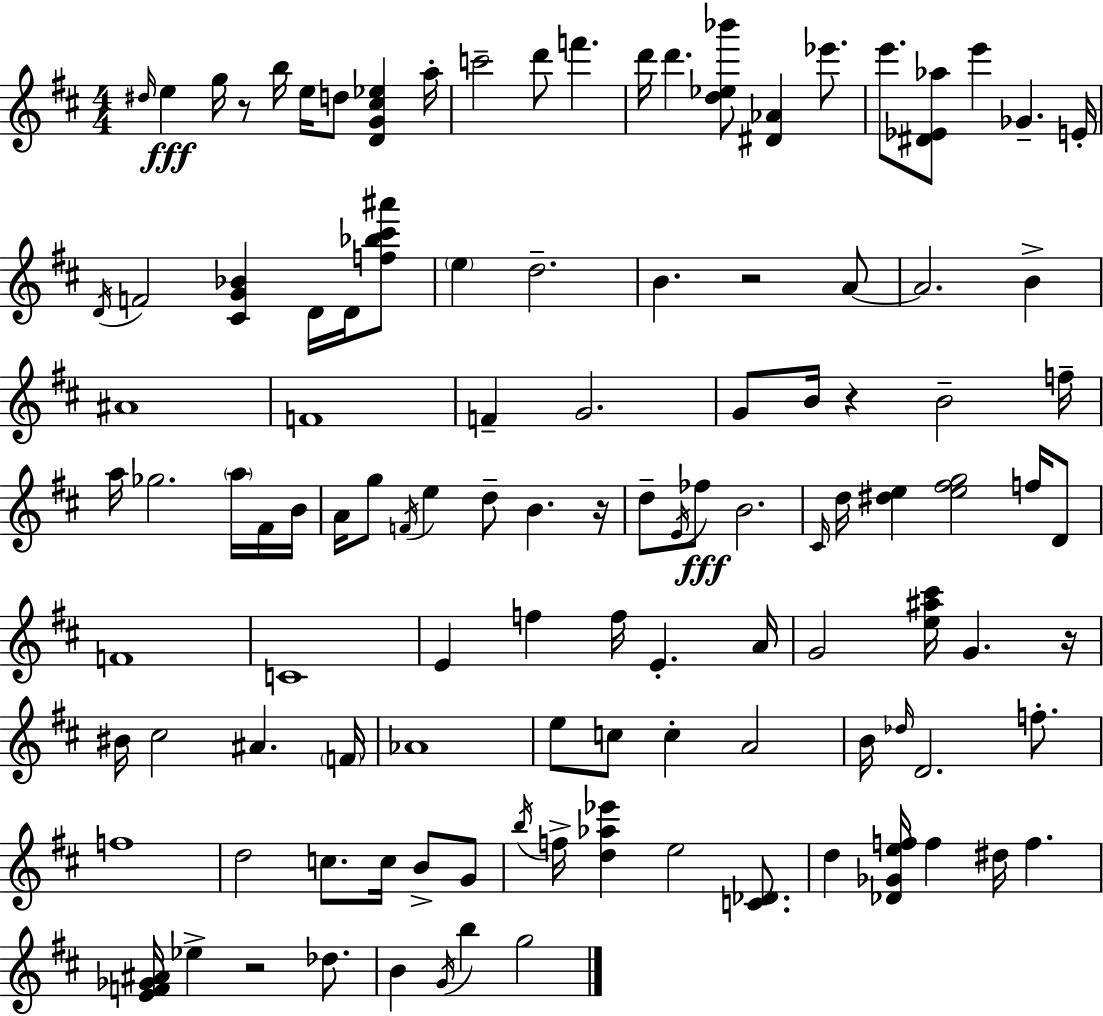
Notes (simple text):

{D#5/s} E5/q G5/s R/e B5/s E5/s D5/e [D4,G4,C#5,Eb5]/q A5/s C6/h D6/e F6/q. D6/s D6/q. [D5,Eb5,Bb6]/e [D#4,Ab4]/q Eb6/e. E6/e. [D#4,Eb4,Ab5]/e E6/q Gb4/q. E4/s {D4/s} F4/h [C#4,G4,Bb4]/q D4/s D4/s [F5,Bb5,C#6,A#6]/e E5/q D5/h. B4/q. R/h A4/e A4/h. B4/q A#4/w F4/w F4/q G4/h. G4/e B4/s R/q B4/h F5/s A5/s Gb5/h. A5/s F#4/s B4/s A4/s G5/e {F4/s} E5/q D5/e B4/q. R/s D5/e {E4/s} Fb5/e B4/h. {C#4/s} D5/s [D#5,E5]/q [E5,F#5,G5]/h F5/s D4/e F4/w C4/w E4/q F5/q F5/s E4/q. A4/s G4/h [E5,A#5,C#6]/s G4/q. R/s B#4/s C#5/h A#4/q. F4/s Ab4/w E5/e C5/e C5/q A4/h B4/s {Db5/s} D4/h. F5/e. F5/w D5/h C5/e. C5/s B4/e G4/e {B5/s} F5/s [D5,Ab5,Eb6]/q E5/h [C4,Db4]/e. D5/q [Db4,Gb4,E5,F5]/s F5/q D#5/s F5/q. [E4,F4,Gb4,A#4]/s Eb5/q R/h Db5/e. B4/q {G4/s} B5/q G5/h